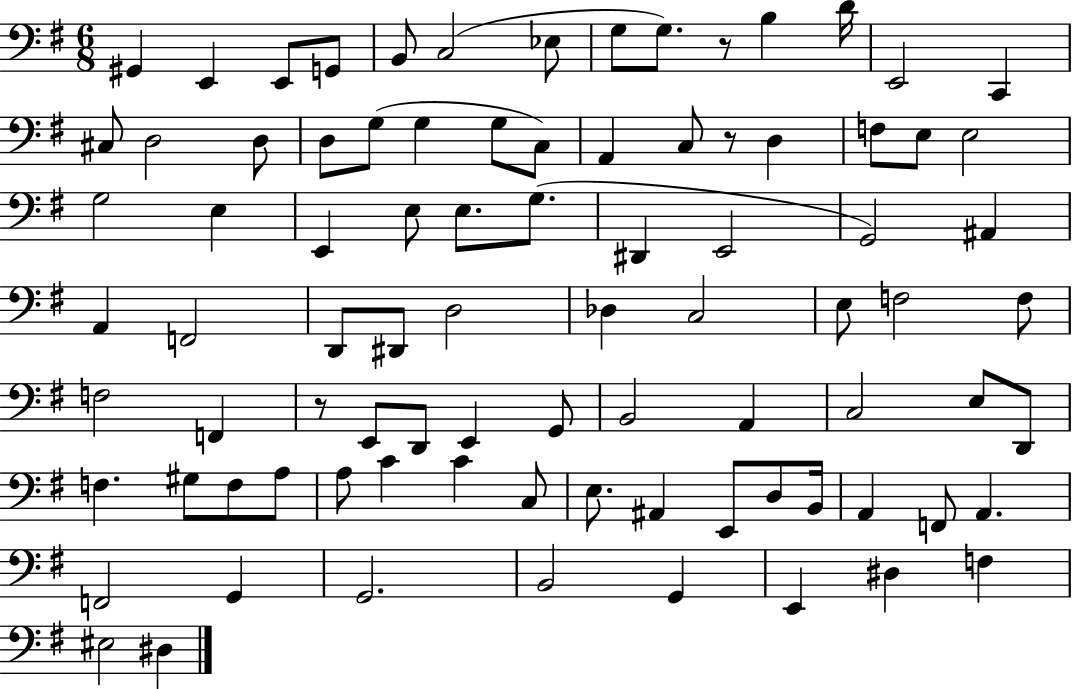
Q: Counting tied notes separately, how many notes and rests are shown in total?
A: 87